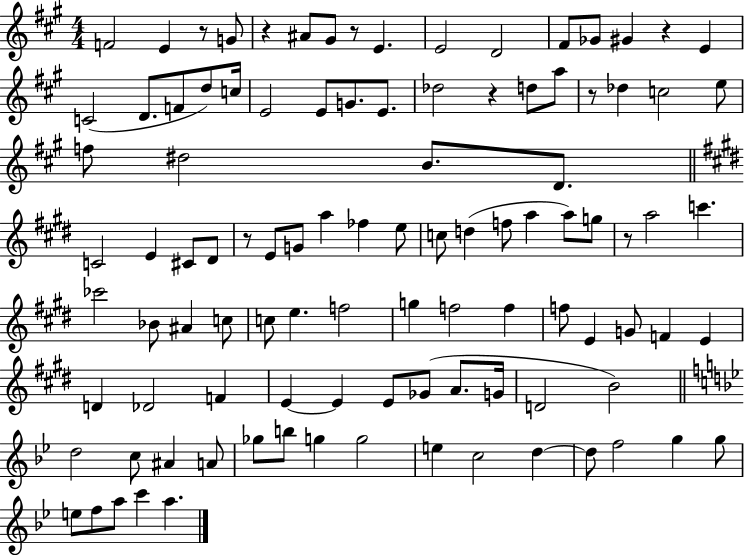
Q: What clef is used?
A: treble